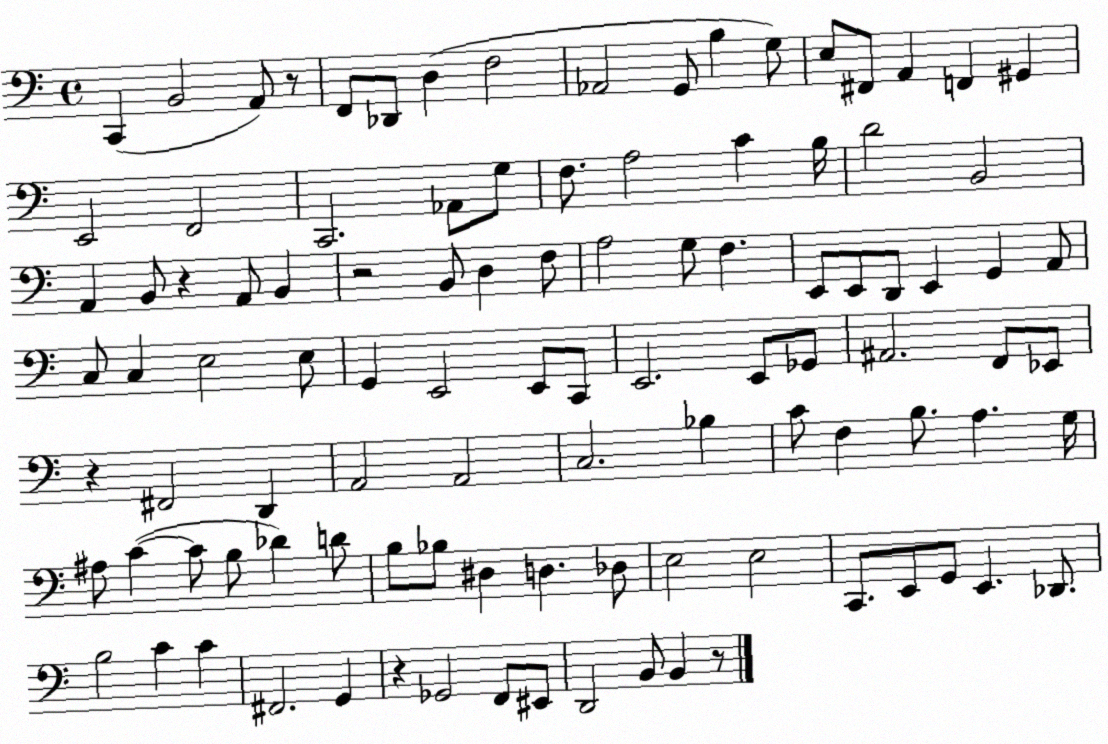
X:1
T:
M:C
L:1/8
K:C clef=bass
(C,,2 B,,4 A,,) z | F,, _D,, (=D,2 F,4 | _A,,4 G,, B,2 G,) | E, ^F,, A,,2 =F,,2 ^G,,2 |
E,,4 F,,4 | C,,6 _A,, G, | F,3/2 A,4 C2 B,/2 | D4 B,,4 |
A,,2 B,, z2 A,, B,,2 | z4 B,, D,2 F, | A,4 G, F,3 | E,, E,, D,, E,,2 G,,2 A,, |
C, C,2 E,4 E, | G,,2 E,,4 E,, C,, | E,,6 E,, _G,, | ^A,,6 F,, _E,, |
z2 ^F,,4 D,,2 | A,,4 A,,4 | C,6 _B,2 | C F,2 B,3/2 A,3 G,/2 |
^A, (C2- C B, _D2) =D | B, _B, ^D,2 =D,3 _D, | E,4 E,4 | C,,3/2 E,, G,, E,,3 _D,,3/2 |
B,4 C2 C2 | ^F,,6 G,,2 | z2 _G,,4 F,, ^E,, | D,,4 B,, B,,2 z |]